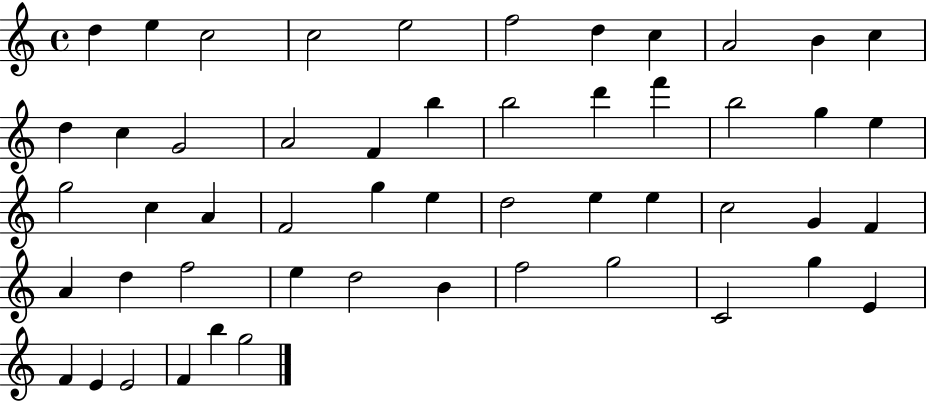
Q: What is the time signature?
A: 4/4